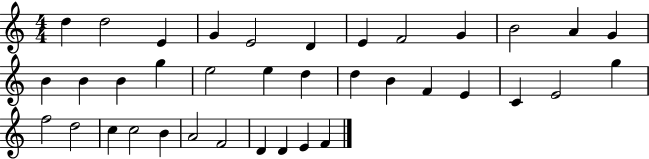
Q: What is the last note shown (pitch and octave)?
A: F4